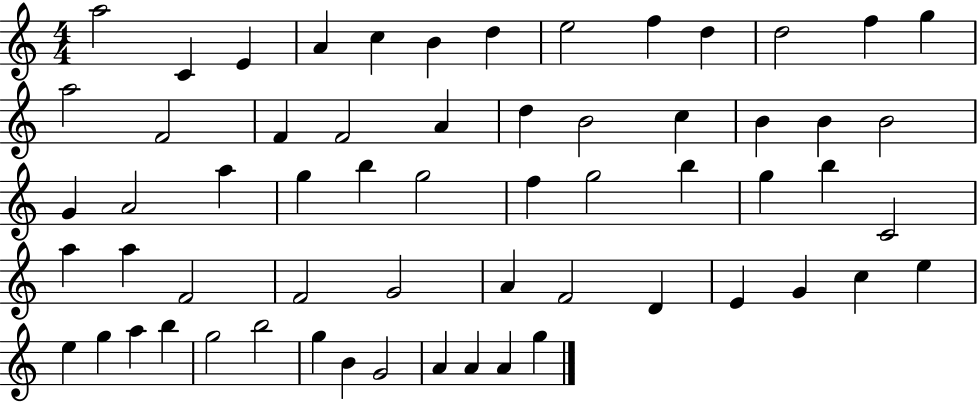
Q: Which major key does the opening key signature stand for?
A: C major